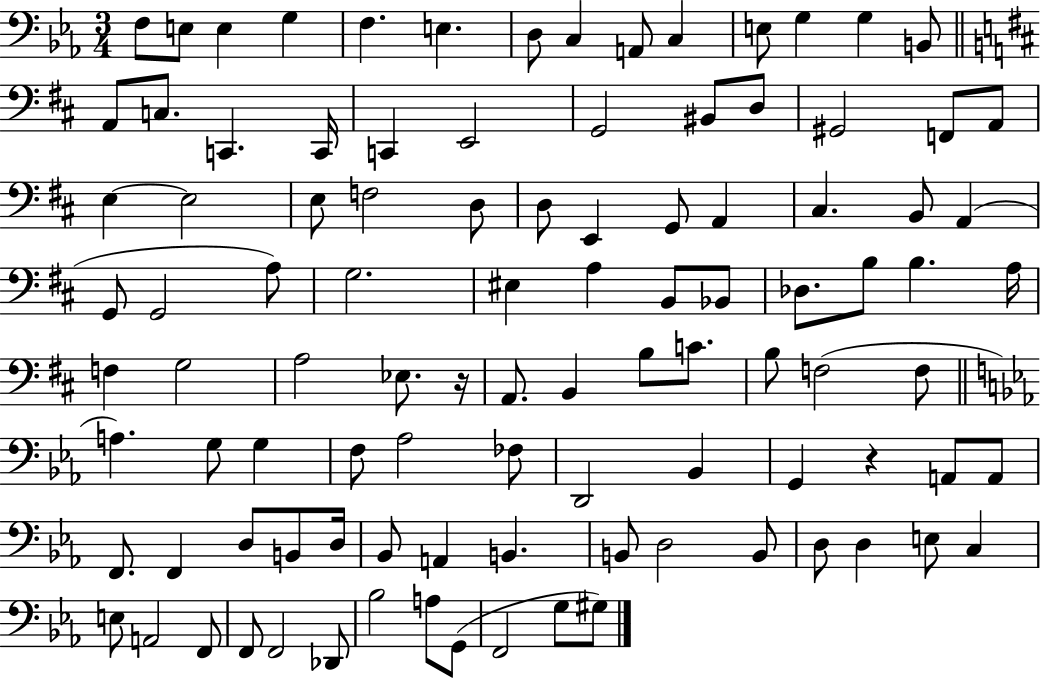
F3/e E3/e E3/q G3/q F3/q. E3/q. D3/e C3/q A2/e C3/q E3/e G3/q G3/q B2/e A2/e C3/e. C2/q. C2/s C2/q E2/h G2/h B#2/e D3/e G#2/h F2/e A2/e E3/q E3/h E3/e F3/h D3/e D3/e E2/q G2/e A2/q C#3/q. B2/e A2/q G2/e G2/h A3/e G3/h. E#3/q A3/q B2/e Bb2/e Db3/e. B3/e B3/q. A3/s F3/q G3/h A3/h Eb3/e. R/s A2/e. B2/q B3/e C4/e. B3/e F3/h F3/e A3/q. G3/e G3/q F3/e Ab3/h Fb3/e D2/h Bb2/q G2/q R/q A2/e A2/e F2/e. F2/q D3/e B2/e D3/s Bb2/e A2/q B2/q. B2/e D3/h B2/e D3/e D3/q E3/e C3/q E3/e A2/h F2/e F2/e F2/h Db2/e Bb3/h A3/e G2/e F2/h G3/e G#3/e